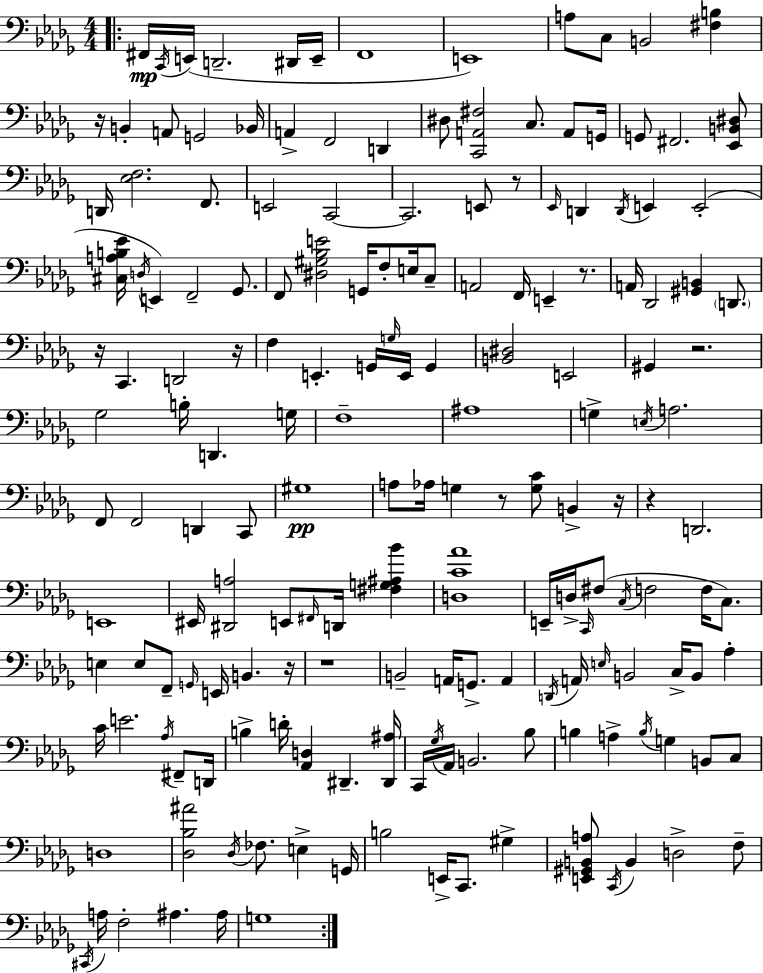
X:1
T:
M:4/4
L:1/8
K:Bbm clef=bass
|: !mp!^F,,/2 {/C,,/2} (=E,,/2 !tenuto!=D,,6 ^D,,/2 !tenuto!=E,,/2 | F,,8 | =E,,8) | =A, C, =B,,4 [^F,=B,]2 |
z/2 .=B,,2 =A,, =G,,4 _B,,/2 | !accent!=A,,2 F,,4 =D,,2 | ^D, [C,,=A,,^F,]4 C,3/2 =A,, =G,,/2 | =G,, ^F,,6 [E,,=B,,^D,] |
=D,,/2 [E,F,]6 F,,3/2 | =E,,4 C,,4- | C,,6 =E,, z | {E,,/2} =D,,2 {/=D,,/2} =E,,2 (.=E,,4 |
[^C,=A,=B,E]/2 {/=D,/2} =E,,2) !tenuto!F,,4 G,,3/2 | F,, [^D,^G,B,=E]4 =G,,/2 .F, =E,/2 !tenuto!C, | =A,,4 F,,/2 !tenuto!=E,,2 z3/2 | =A,,/2 D,,4 [^G,,=B,,]2 =D,,3/2 |
z/2 C,,3 =D,,4 z/2 | F,2 .=E,,3 =G,,/2 {=G,/2} =E,,/2 =G,,2 | [=B,,^D,]4 =E,,4 | ^G,,2 z6 |
G,4 .=B,/2 =D,,3 =G,/2 | !tenuto!F,8 | ^A,8 | !accent!=G,2 {/=E,/2} =A,6 |
F,, F,,4 =D,,2 C,, | !pp!^G,8 | =A, _A,/2 =G,2 z [=G,C] !accent!=B,,2 z/2 | z2 =D,,6 |
=E,,8 | ^E,,/2 [^D,,=A,]4 =E,, {^F,,/2} =D,,/2 [^F,=G,^A,B]2 | [=D,CA]8 | !tenuto!=E,,/2 !accent!=D,/2 {C,,/2} (^F, {/C,/2} =F,4 =F,/2 C,3/2) |
=E,2 =E, !tenuto!F,, {=G,,/2} =E,,/2 =B,,3 z/2 | z8 | !tenuto!=B,,4 =A,,/2 !accent!=G,,3/2 =A,,2 | {/=D,,/2} =A,,/2 {=E,/2} =B,,4 !accent!C,/2 =B,, ._A,2 |
C/2 =E6 {/A,/2} !tenuto!^F,, =D,,/2 | !accent!=B,2 .=D/2 [A,,=D,]2 !tenuto!^D,,3 [^D,,^A,]/2 | C,,/2 {/G,/2} A,,/2 =B,,6 _B, | =B,2 !accent!=A,2 {/=B,/2} =G,2 =B,, C, |
=D,8 | [D,B,^A]4 {/D,/2} _F,3/2 !accent!=E,2 =G,,/2 | =B,4 !accent!=E,,/2 C,,3/2 !accent!^G,2 | [=E,,^G,,=B,,=A,] {/C,,/2} =B,,2 !accent!=D,4 !tenuto!F, |
{/^C,,/2} =A,/2 .F,4 ^A,3 ^A,/2 | =G,8 :|